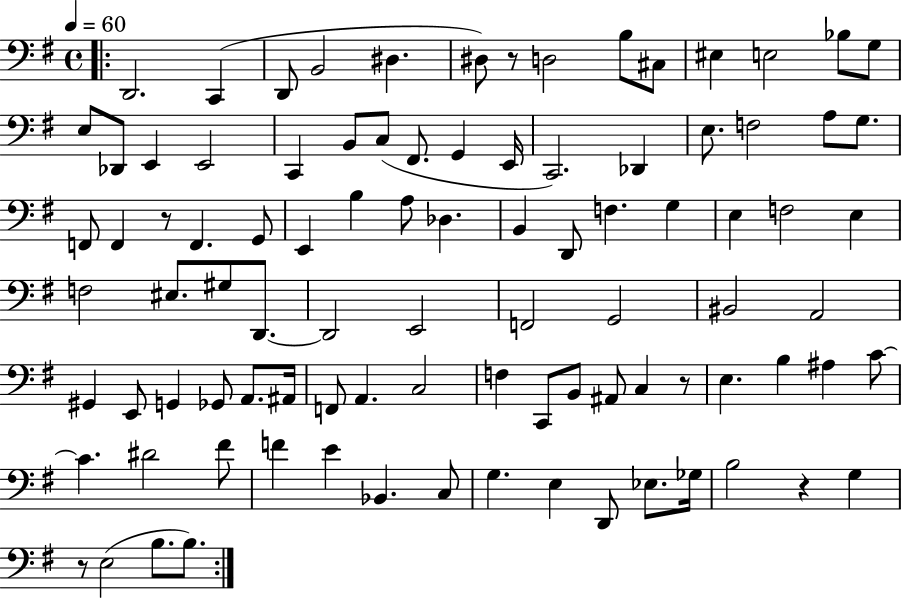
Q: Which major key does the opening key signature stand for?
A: G major